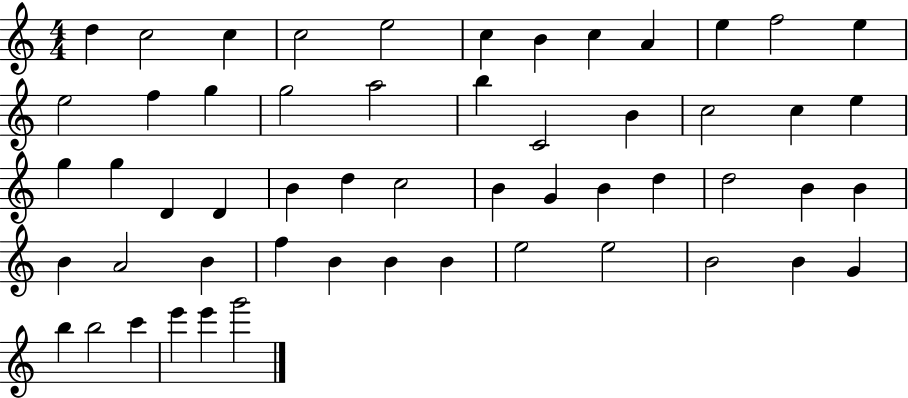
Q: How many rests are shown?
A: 0